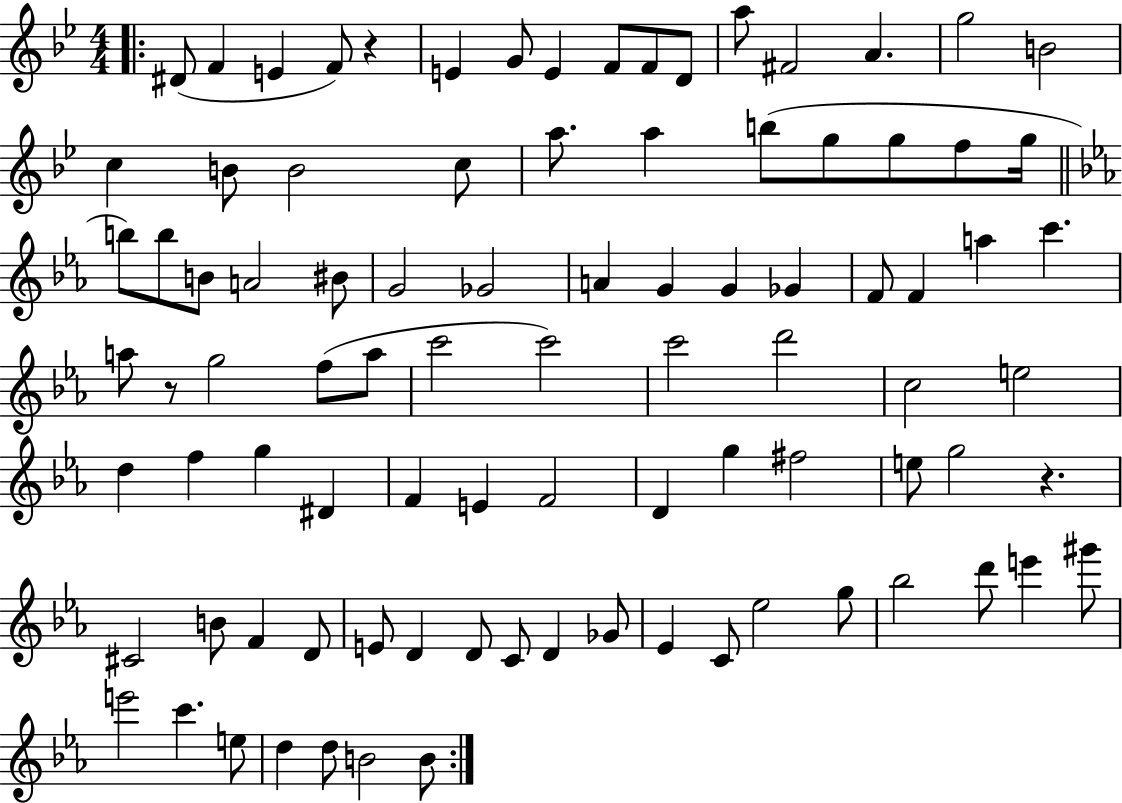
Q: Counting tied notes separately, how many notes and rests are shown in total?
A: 91